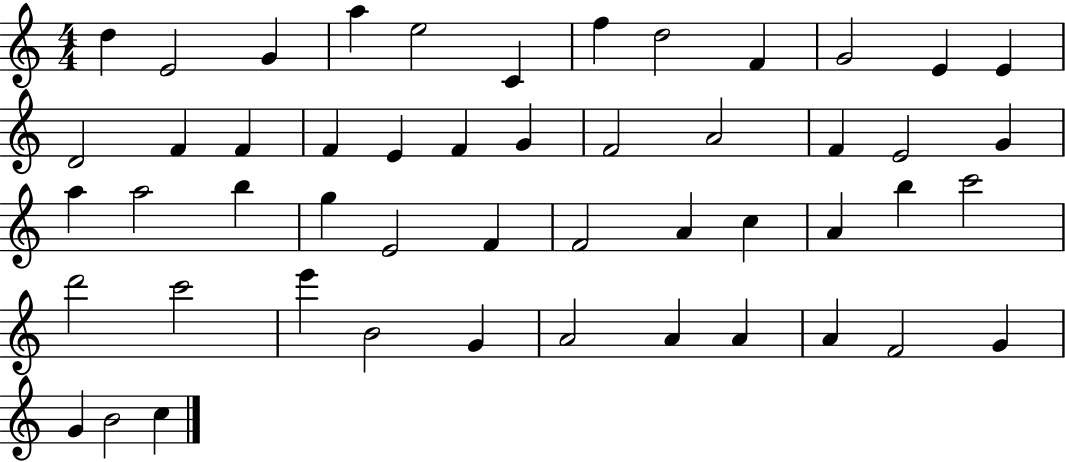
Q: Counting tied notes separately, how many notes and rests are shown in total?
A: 50